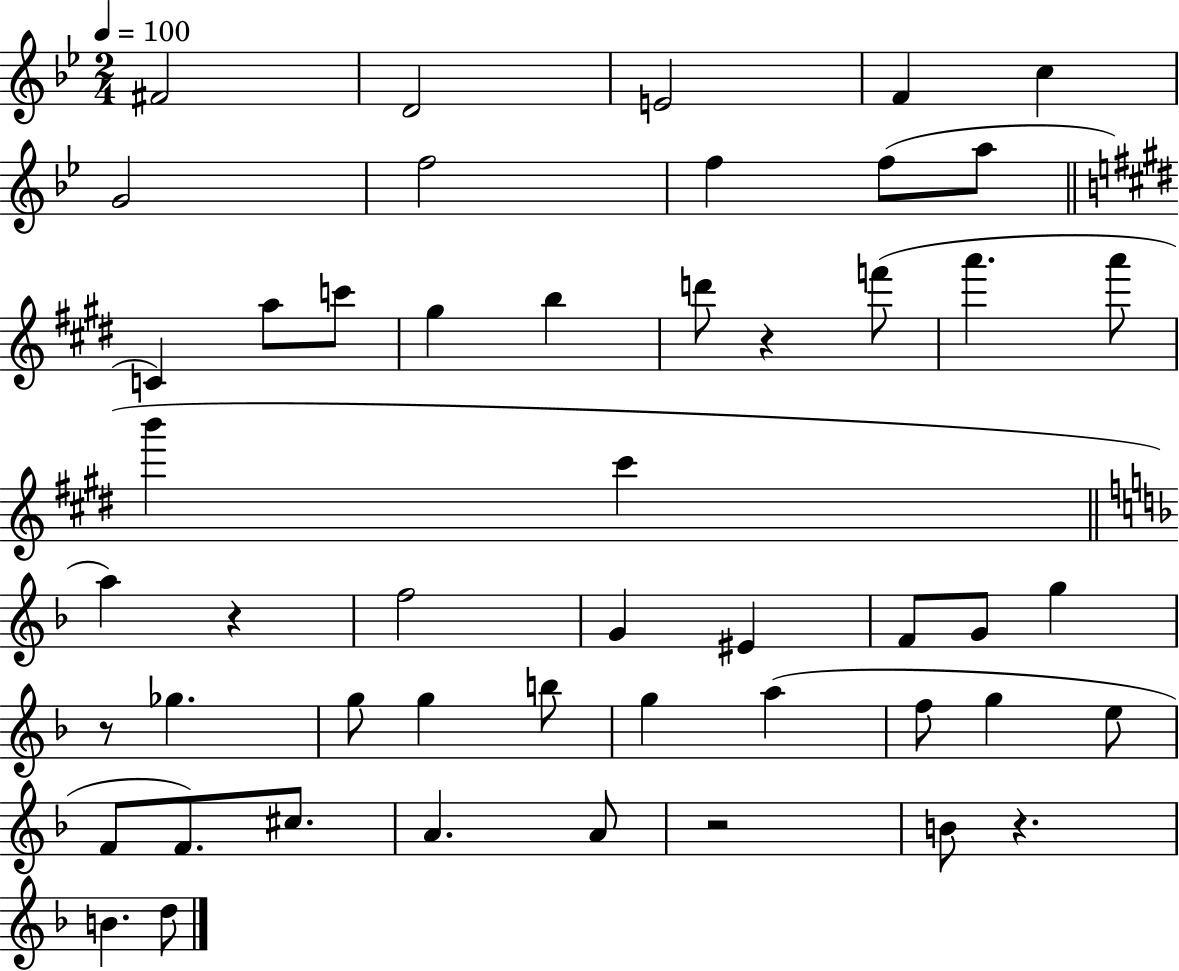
{
  \clef treble
  \numericTimeSignature
  \time 2/4
  \key bes \major
  \tempo 4 = 100
  fis'2 | d'2 | e'2 | f'4 c''4 | \break g'2 | f''2 | f''4 f''8( a''8 | \bar "||" \break \key e \major c'4) a''8 c'''8 | gis''4 b''4 | d'''8 r4 f'''8( | a'''4. a'''8 | \break b'''4 cis'''4 | \bar "||" \break \key f \major a''4) r4 | f''2 | g'4 eis'4 | f'8 g'8 g''4 | \break r8 ges''4. | g''8 g''4 b''8 | g''4 a''4( | f''8 g''4 e''8 | \break f'8 f'8.) cis''8. | a'4. a'8 | r2 | b'8 r4. | \break b'4. d''8 | \bar "|."
}